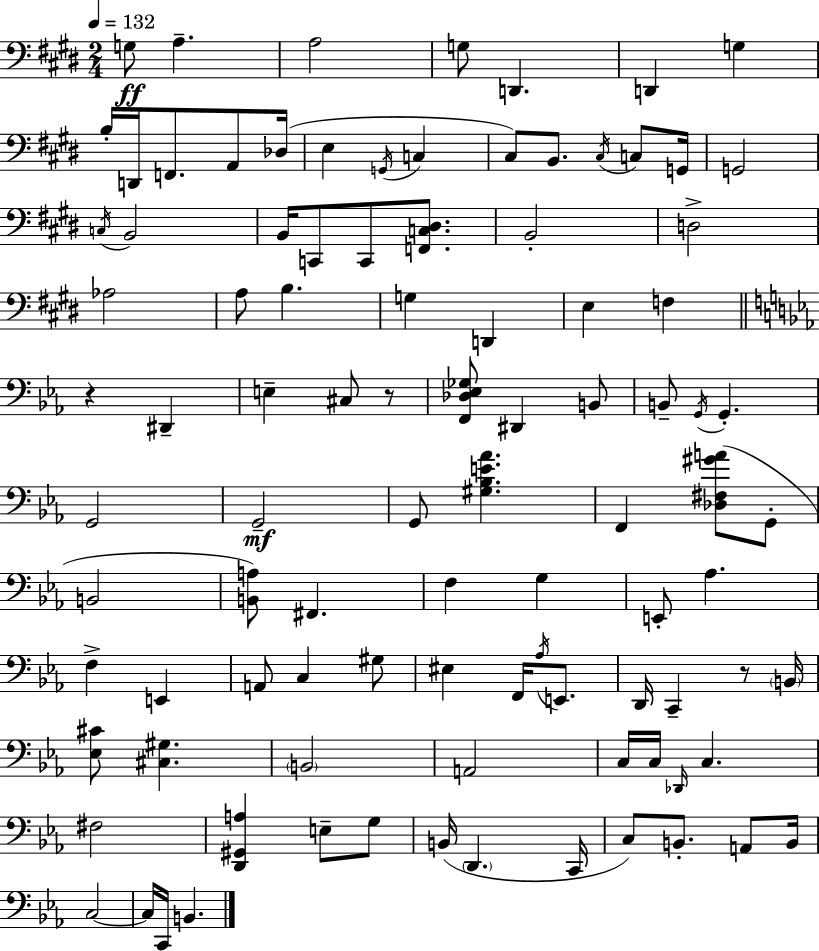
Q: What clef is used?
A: bass